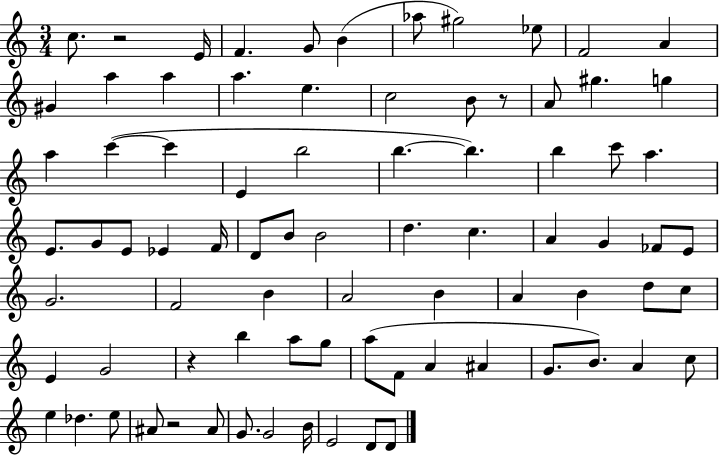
C5/e. R/h E4/s F4/q. G4/e B4/q Ab5/e G#5/h Eb5/e F4/h A4/q G#4/q A5/q A5/q A5/q. E5/q. C5/h B4/e R/e A4/e G#5/q. G5/q A5/q C6/q C6/q E4/q B5/h B5/q. B5/q. B5/q C6/e A5/q. E4/e. G4/e E4/e Eb4/q F4/s D4/e B4/e B4/h D5/q. C5/q. A4/q G4/q Fb4/e E4/e G4/h. F4/h B4/q A4/h B4/q A4/q B4/q D5/e C5/e E4/q G4/h R/q B5/q A5/e G5/e A5/e F4/e A4/q A#4/q G4/e. B4/e. A4/q C5/e E5/q Db5/q. E5/e A#4/e R/h A#4/e G4/e. G4/h B4/s E4/h D4/e D4/e